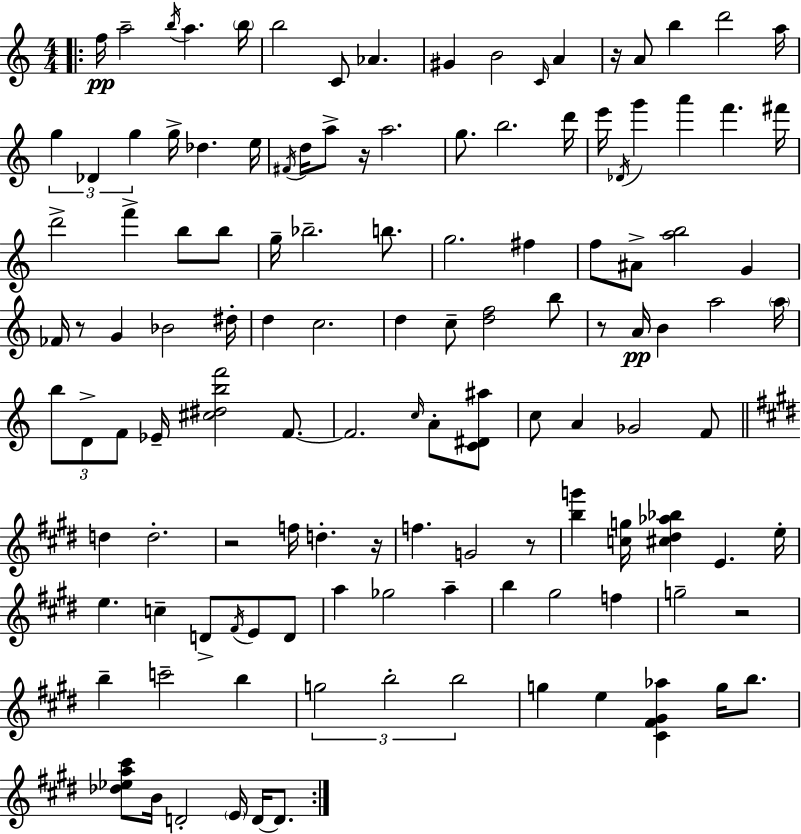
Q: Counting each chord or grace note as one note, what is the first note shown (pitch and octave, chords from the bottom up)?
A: F5